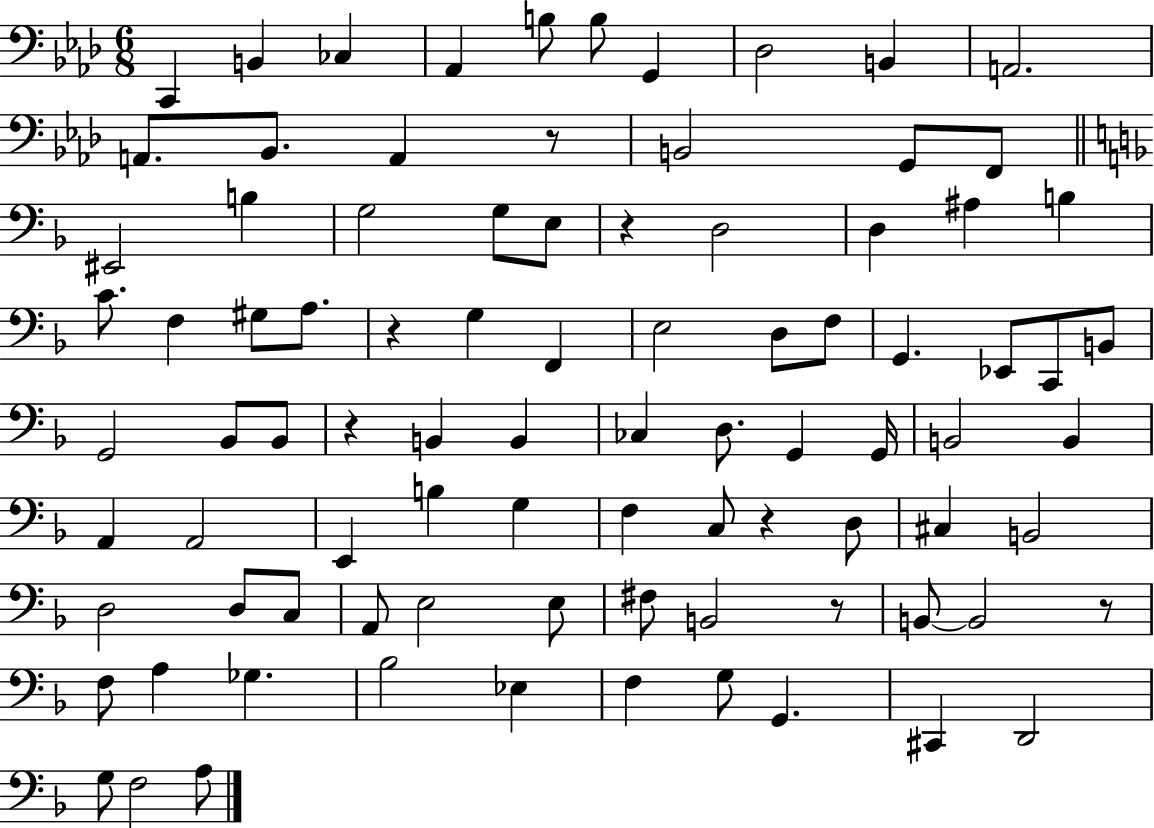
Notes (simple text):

C2/q B2/q Cb3/q Ab2/q B3/e B3/e G2/q Db3/h B2/q A2/h. A2/e. Bb2/e. A2/q R/e B2/h G2/e F2/e E#2/h B3/q G3/h G3/e E3/e R/q D3/h D3/q A#3/q B3/q C4/e. F3/q G#3/e A3/e. R/q G3/q F2/q E3/h D3/e F3/e G2/q. Eb2/e C2/e B2/e G2/h Bb2/e Bb2/e R/q B2/q B2/q Cb3/q D3/e. G2/q G2/s B2/h B2/q A2/q A2/h E2/q B3/q G3/q F3/q C3/e R/q D3/e C#3/q B2/h D3/h D3/e C3/e A2/e E3/h E3/e F#3/e B2/h R/e B2/e B2/h R/e F3/e A3/q Gb3/q. Bb3/h Eb3/q F3/q G3/e G2/q. C#2/q D2/h G3/e F3/h A3/e